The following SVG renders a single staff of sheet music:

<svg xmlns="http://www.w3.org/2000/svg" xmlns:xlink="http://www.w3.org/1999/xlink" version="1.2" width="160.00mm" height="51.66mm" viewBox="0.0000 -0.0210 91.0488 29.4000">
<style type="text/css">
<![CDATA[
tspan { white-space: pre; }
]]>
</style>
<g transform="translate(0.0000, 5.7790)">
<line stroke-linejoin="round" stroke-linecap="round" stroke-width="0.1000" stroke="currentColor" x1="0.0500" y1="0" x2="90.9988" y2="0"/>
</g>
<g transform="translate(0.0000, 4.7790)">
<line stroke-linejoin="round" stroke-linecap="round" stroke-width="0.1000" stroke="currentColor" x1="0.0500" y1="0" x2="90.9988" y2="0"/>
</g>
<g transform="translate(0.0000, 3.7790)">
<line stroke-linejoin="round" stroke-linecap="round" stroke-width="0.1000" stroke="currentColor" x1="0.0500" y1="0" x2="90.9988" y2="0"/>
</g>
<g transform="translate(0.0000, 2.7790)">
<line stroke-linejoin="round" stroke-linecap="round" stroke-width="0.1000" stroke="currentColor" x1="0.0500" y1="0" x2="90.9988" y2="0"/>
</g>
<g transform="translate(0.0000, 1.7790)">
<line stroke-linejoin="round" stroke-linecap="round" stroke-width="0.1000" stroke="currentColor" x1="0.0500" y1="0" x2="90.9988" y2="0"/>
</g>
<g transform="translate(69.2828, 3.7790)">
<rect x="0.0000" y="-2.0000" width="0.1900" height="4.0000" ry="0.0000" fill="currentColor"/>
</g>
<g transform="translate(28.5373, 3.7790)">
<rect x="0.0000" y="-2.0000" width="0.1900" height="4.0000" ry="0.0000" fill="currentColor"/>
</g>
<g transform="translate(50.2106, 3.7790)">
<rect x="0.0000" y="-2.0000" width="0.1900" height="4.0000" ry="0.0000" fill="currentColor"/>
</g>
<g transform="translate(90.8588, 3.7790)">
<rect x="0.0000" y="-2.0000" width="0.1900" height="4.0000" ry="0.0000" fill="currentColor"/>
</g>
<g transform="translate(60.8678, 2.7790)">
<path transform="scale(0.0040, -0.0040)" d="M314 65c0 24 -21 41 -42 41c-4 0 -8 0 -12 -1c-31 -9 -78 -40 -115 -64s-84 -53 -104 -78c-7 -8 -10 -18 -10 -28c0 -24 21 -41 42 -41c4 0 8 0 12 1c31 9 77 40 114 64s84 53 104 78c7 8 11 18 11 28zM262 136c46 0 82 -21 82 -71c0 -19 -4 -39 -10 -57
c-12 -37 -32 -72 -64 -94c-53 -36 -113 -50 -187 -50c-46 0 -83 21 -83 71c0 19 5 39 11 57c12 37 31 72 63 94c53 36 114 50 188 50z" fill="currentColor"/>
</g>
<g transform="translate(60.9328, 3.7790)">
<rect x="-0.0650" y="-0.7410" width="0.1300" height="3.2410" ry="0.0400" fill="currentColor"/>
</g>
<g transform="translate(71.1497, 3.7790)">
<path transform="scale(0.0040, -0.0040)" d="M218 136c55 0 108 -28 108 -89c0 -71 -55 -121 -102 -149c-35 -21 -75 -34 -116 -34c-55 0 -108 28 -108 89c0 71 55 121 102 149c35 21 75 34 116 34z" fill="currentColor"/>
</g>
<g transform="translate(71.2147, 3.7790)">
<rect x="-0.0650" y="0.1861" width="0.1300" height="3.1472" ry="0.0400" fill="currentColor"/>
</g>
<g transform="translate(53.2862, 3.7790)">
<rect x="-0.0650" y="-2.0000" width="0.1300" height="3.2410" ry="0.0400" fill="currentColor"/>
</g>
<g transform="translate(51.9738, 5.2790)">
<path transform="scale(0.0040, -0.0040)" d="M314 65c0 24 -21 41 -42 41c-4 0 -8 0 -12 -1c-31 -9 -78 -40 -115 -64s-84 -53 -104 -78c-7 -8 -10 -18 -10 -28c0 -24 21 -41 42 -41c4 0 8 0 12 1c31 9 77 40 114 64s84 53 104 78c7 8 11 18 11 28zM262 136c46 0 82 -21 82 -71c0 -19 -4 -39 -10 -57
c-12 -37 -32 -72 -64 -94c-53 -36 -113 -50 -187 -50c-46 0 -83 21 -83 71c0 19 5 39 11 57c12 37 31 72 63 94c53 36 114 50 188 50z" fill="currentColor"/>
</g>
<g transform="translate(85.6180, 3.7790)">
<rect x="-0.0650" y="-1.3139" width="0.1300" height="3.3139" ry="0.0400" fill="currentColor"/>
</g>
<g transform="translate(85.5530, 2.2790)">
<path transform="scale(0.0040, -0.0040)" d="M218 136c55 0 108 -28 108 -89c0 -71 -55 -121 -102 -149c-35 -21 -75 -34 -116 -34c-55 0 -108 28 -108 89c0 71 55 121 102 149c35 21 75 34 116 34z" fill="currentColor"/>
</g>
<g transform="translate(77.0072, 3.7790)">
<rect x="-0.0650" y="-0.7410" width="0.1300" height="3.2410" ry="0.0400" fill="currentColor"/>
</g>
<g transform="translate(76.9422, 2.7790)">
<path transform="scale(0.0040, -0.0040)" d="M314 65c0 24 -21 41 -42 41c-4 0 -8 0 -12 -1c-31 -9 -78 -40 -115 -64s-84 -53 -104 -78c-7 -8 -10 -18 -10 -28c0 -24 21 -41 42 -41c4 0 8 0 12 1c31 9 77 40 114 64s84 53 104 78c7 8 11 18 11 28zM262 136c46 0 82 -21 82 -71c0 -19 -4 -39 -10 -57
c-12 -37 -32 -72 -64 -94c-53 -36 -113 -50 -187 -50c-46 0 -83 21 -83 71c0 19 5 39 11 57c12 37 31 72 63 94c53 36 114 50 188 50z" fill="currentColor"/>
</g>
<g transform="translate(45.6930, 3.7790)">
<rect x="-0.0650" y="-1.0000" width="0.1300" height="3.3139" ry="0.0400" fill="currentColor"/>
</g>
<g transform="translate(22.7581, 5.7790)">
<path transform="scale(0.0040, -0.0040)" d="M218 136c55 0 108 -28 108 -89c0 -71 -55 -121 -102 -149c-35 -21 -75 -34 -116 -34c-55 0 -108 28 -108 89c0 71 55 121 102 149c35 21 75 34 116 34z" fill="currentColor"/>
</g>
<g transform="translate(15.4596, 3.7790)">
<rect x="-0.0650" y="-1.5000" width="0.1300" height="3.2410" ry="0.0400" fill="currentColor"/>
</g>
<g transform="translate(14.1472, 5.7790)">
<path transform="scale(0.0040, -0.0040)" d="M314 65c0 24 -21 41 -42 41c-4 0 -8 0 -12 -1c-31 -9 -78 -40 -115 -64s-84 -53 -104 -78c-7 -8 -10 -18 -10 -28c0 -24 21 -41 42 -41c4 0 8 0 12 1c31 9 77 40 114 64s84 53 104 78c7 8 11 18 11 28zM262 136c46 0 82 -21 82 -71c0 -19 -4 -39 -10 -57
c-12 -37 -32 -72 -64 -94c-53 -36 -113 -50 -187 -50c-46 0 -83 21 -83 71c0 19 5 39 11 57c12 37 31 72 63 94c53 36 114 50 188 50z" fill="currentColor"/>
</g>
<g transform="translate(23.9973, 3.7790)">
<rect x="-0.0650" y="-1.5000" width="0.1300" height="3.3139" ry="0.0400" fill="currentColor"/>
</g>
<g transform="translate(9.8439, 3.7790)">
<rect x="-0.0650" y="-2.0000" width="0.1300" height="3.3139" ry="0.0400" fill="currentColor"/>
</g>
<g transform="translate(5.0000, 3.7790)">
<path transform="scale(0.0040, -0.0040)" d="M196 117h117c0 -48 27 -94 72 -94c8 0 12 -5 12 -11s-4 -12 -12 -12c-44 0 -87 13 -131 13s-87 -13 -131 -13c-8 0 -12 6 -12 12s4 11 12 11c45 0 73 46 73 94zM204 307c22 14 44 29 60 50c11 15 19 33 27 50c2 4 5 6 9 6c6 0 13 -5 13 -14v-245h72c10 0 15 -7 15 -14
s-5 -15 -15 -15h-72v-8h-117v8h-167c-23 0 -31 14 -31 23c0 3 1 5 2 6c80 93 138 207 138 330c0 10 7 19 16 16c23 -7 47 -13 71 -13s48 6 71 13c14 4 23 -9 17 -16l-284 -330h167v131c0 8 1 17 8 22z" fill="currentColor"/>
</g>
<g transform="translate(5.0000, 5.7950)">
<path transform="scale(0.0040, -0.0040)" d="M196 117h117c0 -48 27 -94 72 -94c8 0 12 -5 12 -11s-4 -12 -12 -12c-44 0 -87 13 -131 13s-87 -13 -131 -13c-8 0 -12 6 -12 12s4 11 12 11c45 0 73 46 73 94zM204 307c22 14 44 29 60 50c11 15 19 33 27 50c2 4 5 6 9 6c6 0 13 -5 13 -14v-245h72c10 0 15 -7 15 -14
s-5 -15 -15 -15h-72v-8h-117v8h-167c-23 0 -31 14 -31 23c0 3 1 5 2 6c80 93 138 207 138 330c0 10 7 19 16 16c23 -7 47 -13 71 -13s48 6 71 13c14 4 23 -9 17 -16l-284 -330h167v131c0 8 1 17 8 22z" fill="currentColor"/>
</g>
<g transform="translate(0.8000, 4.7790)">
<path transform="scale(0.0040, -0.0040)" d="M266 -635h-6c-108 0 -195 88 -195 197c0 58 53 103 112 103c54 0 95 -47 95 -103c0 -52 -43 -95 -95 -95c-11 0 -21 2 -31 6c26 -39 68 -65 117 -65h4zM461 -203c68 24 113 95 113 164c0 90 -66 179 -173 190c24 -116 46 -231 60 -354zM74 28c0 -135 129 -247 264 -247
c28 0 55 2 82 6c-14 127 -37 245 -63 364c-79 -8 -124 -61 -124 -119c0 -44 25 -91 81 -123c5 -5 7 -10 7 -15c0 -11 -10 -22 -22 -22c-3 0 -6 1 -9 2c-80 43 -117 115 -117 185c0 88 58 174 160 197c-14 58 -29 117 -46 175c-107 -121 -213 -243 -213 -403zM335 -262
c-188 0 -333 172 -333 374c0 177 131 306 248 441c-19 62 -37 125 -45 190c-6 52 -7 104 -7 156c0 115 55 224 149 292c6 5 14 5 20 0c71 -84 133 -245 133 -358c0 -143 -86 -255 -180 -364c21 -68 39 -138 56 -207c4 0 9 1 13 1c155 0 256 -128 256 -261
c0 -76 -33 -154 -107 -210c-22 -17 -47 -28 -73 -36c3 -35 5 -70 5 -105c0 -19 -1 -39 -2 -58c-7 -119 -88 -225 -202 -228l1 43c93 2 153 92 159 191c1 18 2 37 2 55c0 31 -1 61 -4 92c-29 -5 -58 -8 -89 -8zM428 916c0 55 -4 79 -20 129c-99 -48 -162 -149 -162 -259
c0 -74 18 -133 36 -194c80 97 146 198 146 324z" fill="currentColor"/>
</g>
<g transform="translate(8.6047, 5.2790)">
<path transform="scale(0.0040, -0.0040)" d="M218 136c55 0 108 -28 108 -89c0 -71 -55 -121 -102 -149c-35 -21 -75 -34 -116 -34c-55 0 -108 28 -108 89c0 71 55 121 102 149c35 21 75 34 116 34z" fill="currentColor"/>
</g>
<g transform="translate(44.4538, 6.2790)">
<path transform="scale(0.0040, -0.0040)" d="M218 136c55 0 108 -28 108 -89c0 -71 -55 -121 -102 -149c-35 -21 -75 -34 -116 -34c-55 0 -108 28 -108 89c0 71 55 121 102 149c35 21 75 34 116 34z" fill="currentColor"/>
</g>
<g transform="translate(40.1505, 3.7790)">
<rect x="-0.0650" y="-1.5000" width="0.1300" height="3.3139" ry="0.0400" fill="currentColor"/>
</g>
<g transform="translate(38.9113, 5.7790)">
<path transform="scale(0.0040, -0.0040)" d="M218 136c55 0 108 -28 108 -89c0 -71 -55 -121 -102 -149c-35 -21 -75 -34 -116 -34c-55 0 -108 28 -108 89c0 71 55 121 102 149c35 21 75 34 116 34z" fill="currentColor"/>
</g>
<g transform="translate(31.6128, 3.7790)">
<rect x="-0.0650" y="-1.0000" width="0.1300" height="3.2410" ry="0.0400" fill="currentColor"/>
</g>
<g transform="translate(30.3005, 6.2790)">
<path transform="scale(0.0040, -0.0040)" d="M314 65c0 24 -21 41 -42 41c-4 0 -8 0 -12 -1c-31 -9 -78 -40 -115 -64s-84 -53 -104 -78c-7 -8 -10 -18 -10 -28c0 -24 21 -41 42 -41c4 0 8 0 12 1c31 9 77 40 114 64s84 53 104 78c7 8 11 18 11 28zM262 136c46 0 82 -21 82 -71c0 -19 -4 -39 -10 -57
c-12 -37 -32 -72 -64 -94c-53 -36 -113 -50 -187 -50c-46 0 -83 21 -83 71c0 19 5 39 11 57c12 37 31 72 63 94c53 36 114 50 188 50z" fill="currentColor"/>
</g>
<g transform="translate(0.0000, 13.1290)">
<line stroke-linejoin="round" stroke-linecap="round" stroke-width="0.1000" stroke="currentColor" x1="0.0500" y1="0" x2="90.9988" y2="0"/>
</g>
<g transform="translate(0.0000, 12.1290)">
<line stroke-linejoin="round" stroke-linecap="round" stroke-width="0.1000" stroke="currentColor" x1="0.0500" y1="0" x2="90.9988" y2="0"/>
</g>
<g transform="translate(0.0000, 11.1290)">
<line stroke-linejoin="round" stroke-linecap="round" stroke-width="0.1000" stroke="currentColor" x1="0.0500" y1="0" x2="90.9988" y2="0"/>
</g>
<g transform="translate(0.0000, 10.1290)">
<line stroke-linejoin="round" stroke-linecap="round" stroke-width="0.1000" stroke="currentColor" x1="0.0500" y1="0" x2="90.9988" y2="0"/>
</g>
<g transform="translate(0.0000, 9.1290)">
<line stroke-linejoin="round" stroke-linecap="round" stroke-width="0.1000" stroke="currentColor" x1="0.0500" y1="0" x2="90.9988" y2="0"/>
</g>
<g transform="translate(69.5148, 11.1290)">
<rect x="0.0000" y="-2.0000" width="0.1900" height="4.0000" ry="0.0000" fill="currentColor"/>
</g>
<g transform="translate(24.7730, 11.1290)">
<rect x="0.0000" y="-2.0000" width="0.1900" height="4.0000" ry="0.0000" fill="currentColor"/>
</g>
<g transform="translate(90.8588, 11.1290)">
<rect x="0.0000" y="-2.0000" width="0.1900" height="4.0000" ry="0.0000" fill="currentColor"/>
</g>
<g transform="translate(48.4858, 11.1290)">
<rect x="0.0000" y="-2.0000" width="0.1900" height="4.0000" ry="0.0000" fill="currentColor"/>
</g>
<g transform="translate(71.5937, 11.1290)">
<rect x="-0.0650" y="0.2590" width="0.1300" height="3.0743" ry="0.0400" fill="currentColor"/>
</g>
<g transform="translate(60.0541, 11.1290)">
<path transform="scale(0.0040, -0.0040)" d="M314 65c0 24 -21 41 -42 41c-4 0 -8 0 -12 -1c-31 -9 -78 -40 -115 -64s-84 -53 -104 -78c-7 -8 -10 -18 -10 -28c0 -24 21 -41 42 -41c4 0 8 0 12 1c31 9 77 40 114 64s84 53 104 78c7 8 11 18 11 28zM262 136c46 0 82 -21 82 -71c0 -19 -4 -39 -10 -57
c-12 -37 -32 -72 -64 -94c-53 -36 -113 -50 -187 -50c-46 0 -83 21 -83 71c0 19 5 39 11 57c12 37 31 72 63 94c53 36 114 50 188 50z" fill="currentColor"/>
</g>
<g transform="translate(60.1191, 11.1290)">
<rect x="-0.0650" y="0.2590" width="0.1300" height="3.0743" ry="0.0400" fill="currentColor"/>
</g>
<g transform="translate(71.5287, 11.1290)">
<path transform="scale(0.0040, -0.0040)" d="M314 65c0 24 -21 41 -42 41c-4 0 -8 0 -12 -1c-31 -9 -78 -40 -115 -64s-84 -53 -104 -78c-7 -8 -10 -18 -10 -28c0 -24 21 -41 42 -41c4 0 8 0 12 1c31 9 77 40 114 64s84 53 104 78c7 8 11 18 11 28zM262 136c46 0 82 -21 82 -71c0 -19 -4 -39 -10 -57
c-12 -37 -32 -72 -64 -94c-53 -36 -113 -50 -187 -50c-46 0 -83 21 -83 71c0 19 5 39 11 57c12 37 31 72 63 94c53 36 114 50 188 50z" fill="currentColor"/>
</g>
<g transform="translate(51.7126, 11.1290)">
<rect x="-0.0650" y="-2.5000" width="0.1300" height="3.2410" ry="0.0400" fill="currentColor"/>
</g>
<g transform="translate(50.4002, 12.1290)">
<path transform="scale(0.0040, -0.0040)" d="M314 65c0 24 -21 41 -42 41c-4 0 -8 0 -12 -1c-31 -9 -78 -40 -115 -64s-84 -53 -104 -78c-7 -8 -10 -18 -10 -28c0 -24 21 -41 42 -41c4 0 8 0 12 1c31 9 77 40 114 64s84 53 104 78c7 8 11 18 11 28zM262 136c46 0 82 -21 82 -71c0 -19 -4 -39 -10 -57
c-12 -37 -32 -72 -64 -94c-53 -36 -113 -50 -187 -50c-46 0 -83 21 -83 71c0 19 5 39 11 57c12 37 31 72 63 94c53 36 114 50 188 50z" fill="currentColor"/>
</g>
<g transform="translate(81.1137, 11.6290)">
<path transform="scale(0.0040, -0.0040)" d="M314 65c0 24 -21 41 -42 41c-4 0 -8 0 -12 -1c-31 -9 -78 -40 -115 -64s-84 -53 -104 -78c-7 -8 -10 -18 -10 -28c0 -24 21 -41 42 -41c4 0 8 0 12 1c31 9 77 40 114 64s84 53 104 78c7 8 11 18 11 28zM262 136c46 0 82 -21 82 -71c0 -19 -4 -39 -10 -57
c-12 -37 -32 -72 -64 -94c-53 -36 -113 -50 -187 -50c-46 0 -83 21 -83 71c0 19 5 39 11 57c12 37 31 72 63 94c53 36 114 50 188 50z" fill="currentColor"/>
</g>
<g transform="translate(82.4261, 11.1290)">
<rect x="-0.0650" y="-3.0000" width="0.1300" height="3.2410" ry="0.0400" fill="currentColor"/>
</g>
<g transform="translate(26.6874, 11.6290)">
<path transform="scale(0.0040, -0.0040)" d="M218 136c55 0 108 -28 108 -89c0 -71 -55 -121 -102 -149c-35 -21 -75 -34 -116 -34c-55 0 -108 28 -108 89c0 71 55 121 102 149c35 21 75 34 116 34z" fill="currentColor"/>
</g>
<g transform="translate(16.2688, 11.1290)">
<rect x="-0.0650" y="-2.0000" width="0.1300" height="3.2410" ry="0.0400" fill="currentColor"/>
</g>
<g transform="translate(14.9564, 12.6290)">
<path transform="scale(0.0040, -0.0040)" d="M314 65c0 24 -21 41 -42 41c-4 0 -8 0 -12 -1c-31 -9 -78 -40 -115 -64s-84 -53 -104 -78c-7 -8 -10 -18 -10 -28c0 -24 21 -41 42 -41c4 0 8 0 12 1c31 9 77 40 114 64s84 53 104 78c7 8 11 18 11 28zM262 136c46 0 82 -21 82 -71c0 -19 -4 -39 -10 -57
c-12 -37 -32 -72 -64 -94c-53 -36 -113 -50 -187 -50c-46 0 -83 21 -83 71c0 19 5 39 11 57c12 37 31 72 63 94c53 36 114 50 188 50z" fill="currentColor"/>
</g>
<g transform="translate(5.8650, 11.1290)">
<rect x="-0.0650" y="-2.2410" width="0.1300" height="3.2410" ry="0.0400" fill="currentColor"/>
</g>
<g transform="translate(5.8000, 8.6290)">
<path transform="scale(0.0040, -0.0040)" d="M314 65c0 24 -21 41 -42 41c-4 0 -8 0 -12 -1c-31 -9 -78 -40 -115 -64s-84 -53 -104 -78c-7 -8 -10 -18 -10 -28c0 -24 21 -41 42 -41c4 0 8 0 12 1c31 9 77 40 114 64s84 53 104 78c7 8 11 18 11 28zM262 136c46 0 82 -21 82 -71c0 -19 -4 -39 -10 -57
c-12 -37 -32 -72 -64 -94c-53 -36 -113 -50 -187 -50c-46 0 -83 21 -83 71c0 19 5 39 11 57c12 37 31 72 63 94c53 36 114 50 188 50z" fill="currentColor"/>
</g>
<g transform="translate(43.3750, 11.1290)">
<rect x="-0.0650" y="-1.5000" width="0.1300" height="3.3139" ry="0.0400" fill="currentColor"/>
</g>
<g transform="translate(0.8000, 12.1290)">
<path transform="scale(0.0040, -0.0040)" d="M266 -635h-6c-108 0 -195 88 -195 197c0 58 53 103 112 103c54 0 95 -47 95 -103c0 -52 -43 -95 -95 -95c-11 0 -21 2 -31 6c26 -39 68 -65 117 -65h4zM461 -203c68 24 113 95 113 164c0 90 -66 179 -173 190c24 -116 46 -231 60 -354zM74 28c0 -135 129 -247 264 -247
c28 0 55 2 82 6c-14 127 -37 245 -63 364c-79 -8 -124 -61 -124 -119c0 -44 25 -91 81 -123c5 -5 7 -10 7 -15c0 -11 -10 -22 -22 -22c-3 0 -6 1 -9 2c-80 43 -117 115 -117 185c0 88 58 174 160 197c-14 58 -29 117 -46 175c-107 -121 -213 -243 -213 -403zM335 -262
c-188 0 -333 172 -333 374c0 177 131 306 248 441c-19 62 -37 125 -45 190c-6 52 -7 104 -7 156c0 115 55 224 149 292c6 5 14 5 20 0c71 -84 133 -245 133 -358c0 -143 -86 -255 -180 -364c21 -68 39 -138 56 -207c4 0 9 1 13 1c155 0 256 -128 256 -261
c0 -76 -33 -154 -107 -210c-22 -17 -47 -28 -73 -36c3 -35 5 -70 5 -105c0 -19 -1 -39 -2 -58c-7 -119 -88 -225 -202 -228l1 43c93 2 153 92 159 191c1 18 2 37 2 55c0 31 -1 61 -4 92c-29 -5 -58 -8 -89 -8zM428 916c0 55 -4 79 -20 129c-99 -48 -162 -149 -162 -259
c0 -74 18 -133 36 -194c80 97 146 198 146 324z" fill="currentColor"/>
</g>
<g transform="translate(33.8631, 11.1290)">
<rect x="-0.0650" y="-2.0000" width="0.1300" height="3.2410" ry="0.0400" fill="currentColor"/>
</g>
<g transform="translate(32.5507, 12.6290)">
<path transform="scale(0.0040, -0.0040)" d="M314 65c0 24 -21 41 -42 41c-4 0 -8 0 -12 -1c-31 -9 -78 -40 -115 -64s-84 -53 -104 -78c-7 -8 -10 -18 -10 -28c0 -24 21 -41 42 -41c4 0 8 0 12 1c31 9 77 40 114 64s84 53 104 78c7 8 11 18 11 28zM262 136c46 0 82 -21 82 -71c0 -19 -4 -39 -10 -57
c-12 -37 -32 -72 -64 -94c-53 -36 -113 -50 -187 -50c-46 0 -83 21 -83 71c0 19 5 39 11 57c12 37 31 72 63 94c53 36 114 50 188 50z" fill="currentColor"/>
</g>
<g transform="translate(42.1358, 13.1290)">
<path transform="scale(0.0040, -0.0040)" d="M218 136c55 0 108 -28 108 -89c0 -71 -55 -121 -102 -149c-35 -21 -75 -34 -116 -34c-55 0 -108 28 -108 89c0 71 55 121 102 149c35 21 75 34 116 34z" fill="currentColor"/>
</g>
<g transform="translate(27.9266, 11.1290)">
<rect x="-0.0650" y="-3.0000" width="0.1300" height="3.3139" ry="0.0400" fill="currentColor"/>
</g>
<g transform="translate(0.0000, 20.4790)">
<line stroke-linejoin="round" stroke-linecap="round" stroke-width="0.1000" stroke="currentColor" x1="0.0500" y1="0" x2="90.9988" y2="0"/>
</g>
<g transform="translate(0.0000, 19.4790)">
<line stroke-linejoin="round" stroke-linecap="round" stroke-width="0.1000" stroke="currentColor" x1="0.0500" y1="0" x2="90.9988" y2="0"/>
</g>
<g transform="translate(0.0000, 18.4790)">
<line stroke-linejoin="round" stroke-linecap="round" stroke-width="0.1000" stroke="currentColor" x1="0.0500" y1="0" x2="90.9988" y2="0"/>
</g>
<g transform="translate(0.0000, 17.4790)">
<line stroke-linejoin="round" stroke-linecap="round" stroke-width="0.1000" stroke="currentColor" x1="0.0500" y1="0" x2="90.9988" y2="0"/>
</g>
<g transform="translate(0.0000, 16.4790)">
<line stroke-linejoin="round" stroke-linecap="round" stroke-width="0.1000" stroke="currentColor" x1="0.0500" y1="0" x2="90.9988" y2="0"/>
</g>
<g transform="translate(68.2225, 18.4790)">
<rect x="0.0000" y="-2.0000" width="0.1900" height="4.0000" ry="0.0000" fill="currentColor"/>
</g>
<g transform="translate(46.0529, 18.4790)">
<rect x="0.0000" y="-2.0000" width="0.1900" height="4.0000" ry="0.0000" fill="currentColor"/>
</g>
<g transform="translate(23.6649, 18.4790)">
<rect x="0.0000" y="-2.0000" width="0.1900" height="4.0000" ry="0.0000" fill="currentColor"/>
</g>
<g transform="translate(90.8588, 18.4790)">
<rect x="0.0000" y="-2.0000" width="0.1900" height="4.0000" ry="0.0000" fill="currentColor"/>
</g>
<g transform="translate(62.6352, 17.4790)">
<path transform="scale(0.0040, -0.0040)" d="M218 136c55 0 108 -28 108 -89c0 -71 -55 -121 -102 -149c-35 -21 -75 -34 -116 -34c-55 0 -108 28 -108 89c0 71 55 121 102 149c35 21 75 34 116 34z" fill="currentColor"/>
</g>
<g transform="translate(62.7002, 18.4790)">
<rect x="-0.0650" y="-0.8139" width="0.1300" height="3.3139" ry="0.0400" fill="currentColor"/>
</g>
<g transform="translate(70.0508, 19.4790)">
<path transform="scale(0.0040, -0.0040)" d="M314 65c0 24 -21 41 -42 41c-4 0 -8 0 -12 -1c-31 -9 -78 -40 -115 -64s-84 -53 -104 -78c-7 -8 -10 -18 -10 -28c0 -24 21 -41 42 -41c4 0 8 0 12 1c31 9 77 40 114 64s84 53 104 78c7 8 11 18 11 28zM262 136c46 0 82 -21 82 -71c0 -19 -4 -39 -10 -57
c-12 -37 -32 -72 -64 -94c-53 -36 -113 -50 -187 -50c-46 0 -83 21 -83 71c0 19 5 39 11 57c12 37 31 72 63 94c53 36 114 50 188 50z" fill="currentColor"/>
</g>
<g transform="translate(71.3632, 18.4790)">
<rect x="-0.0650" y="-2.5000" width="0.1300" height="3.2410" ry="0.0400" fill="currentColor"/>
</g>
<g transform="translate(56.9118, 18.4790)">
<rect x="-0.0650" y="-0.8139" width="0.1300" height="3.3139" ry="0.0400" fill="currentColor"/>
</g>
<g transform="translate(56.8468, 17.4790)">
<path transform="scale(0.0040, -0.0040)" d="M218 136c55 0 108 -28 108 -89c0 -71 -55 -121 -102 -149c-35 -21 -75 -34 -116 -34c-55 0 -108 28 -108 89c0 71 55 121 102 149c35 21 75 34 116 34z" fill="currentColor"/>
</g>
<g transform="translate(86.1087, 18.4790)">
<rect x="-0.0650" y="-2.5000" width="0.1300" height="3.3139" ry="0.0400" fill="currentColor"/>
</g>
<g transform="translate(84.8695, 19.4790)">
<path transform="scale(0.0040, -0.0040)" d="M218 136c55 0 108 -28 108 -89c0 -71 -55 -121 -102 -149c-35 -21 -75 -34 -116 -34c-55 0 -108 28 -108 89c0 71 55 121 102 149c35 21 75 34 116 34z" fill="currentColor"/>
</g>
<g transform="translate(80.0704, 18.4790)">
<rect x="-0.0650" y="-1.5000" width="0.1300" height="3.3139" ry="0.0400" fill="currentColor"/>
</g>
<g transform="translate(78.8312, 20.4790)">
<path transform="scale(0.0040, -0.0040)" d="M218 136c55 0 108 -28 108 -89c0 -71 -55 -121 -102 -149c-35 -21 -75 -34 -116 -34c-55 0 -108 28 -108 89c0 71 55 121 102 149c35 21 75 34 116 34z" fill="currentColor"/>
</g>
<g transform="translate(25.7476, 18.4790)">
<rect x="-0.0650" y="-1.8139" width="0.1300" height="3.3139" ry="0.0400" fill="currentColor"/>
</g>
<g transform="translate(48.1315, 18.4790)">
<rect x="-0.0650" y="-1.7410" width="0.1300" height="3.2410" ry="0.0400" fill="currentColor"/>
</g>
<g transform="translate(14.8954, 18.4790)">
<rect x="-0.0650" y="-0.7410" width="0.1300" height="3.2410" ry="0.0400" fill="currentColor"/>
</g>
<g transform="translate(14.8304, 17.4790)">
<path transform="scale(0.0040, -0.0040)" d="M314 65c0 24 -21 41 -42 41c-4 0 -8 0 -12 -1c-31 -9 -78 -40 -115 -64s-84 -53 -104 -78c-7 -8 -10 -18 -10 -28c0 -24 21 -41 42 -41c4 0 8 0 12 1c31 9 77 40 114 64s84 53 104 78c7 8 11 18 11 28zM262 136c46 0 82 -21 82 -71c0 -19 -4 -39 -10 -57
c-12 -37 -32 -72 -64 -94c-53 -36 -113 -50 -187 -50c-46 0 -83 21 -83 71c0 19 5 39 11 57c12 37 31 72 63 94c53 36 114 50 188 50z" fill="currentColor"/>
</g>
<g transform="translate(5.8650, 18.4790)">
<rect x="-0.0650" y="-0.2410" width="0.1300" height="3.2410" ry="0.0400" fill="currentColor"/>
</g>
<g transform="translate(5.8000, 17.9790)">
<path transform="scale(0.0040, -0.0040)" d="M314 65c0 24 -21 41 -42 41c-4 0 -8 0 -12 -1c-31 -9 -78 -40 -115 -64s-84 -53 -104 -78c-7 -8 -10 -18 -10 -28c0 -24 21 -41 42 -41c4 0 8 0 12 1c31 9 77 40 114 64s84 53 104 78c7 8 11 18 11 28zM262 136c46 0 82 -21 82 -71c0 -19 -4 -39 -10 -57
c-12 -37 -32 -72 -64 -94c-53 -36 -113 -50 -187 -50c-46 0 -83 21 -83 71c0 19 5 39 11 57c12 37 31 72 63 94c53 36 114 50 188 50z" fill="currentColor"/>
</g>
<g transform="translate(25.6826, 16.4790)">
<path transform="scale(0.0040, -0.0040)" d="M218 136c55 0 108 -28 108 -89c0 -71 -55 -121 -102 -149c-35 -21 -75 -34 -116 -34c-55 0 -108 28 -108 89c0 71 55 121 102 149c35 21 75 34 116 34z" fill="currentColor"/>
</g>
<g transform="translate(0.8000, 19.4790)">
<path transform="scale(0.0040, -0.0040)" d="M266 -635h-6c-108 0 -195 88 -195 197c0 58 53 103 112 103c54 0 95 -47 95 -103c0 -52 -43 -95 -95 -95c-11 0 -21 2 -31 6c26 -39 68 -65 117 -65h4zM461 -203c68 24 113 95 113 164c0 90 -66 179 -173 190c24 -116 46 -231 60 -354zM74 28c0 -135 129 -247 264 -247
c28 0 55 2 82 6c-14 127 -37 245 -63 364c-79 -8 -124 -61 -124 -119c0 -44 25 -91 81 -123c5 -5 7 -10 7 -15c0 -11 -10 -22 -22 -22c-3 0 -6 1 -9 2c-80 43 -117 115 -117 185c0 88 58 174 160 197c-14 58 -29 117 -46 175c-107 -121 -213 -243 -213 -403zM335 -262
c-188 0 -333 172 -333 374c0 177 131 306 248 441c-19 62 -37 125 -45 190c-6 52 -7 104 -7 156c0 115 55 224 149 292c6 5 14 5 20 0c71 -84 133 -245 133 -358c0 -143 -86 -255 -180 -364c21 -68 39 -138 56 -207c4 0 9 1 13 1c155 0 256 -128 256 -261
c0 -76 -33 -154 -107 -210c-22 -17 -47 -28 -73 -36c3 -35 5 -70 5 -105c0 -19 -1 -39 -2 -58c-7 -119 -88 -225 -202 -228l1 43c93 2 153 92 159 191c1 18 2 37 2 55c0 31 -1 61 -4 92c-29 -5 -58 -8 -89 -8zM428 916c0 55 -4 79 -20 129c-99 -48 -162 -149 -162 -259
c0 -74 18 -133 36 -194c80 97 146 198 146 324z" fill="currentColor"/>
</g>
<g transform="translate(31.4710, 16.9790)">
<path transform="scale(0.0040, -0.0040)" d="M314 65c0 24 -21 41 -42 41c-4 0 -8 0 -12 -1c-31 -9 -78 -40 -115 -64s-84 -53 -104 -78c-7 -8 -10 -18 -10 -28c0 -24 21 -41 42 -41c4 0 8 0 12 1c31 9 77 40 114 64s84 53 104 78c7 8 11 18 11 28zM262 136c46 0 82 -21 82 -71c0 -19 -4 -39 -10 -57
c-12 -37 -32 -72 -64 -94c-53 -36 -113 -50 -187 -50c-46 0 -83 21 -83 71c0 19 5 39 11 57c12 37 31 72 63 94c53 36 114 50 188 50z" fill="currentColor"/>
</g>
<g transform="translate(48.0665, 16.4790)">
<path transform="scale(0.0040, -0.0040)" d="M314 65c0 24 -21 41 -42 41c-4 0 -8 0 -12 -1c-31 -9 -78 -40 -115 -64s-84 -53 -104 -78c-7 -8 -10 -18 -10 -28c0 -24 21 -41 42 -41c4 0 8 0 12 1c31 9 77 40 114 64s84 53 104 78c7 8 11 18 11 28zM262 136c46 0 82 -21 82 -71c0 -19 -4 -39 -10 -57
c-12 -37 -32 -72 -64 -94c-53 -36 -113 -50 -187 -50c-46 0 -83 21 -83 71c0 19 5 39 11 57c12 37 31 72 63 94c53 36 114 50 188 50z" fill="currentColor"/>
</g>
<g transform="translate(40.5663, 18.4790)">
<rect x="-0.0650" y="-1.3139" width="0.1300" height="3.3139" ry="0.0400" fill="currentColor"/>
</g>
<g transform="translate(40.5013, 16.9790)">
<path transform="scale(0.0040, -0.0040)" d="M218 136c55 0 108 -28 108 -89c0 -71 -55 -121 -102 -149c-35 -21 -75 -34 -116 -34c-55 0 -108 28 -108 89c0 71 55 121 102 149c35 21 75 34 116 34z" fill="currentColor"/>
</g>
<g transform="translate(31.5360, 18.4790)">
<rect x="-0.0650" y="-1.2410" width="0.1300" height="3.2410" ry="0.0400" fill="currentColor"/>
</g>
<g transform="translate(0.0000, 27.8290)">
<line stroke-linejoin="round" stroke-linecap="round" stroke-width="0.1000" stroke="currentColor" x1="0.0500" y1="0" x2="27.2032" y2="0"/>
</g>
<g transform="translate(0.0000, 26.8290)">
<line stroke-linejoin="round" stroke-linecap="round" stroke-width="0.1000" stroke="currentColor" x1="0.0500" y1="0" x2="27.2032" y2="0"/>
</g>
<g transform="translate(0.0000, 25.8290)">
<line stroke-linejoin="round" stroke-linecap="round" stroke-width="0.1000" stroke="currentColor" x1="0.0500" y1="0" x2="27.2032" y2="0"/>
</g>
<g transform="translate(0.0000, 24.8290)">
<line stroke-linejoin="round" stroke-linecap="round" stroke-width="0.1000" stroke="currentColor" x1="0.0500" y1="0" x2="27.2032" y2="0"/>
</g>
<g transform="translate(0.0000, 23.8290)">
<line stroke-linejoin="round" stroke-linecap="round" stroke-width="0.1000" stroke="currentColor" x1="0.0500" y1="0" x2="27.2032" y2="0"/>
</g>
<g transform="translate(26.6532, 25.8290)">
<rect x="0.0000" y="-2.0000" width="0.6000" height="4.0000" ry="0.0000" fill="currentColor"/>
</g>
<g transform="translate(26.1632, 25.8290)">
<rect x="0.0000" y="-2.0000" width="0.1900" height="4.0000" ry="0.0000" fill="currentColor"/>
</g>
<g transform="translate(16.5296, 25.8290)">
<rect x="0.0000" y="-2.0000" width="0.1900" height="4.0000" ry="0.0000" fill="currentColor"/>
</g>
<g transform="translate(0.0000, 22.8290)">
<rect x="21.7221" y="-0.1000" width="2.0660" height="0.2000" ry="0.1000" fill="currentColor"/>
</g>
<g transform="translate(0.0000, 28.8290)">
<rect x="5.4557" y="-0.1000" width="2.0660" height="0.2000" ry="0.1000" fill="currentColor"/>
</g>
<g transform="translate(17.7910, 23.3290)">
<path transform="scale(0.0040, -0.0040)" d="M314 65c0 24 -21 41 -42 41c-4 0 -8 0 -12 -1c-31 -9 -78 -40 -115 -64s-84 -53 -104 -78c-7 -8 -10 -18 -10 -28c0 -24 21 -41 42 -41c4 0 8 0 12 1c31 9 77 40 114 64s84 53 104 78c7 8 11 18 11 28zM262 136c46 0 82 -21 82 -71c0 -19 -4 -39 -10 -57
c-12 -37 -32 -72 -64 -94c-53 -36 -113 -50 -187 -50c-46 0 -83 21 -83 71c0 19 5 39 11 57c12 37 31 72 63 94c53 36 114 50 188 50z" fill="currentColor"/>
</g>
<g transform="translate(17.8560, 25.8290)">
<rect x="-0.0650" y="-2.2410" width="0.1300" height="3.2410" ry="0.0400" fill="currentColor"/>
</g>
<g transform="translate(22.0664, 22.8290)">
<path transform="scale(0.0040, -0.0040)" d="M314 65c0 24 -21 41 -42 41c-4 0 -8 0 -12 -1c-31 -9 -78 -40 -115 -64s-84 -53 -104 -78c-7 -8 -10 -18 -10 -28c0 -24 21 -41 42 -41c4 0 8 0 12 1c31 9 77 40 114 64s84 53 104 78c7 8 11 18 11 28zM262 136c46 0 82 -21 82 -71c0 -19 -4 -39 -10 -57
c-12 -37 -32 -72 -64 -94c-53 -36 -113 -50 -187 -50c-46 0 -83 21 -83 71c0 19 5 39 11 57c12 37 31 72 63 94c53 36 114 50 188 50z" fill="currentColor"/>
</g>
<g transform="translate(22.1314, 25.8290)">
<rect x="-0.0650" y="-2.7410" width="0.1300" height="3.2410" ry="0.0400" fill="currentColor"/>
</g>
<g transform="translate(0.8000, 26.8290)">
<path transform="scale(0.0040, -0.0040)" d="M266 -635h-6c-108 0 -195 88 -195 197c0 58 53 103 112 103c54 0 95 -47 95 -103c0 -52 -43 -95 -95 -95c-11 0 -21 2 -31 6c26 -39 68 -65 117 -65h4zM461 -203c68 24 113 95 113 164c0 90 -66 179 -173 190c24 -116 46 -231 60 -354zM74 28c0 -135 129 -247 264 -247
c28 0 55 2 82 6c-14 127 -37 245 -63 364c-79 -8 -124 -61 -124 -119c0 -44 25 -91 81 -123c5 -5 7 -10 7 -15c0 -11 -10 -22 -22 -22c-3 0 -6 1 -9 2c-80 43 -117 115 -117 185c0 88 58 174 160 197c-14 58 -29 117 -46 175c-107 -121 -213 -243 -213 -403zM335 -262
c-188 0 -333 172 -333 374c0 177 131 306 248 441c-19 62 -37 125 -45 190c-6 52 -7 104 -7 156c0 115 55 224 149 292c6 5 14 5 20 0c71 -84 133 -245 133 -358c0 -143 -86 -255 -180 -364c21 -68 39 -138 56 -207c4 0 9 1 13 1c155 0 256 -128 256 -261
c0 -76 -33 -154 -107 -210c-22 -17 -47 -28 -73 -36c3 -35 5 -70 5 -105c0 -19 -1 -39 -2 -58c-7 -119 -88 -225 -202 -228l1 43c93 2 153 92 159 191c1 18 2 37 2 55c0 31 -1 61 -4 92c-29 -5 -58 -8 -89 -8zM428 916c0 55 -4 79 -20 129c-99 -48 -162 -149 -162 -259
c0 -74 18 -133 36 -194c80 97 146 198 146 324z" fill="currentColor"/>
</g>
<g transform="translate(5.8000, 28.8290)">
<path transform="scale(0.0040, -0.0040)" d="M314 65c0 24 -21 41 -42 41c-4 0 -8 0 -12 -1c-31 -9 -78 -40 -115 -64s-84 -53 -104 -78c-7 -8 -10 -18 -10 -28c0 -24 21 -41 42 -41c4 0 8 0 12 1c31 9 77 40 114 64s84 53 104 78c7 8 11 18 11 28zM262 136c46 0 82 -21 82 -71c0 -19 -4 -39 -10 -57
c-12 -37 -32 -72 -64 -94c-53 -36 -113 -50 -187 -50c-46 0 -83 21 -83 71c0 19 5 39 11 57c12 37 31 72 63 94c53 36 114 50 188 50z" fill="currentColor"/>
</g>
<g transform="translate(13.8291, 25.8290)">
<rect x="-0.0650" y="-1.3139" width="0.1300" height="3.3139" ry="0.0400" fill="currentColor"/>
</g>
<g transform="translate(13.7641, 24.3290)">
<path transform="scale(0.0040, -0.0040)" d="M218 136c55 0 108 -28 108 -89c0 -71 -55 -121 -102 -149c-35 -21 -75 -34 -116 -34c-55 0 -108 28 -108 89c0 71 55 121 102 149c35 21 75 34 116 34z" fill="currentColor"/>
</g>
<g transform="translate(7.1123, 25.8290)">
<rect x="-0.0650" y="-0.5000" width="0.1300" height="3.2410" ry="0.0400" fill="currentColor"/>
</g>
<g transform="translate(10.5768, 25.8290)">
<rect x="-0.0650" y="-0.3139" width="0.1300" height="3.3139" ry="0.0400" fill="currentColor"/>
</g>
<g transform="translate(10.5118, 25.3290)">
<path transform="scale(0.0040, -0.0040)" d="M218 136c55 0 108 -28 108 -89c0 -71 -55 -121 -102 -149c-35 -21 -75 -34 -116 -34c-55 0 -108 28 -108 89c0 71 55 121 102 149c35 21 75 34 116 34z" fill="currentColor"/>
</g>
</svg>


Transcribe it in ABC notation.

X:1
T:
M:4/4
L:1/8
K:C
F2 E4 E2 | D4 E2 D2 | F4 d4 | B2 d4 e2 |
g4 F4 | A2 F4 E2 | G4 B4 | B4 A4 |
c4 d4 | f2 e4 e2 | f4 d2 d2 | G4 E2 G2 |
C4 c2 e2 | g4 a4 |]